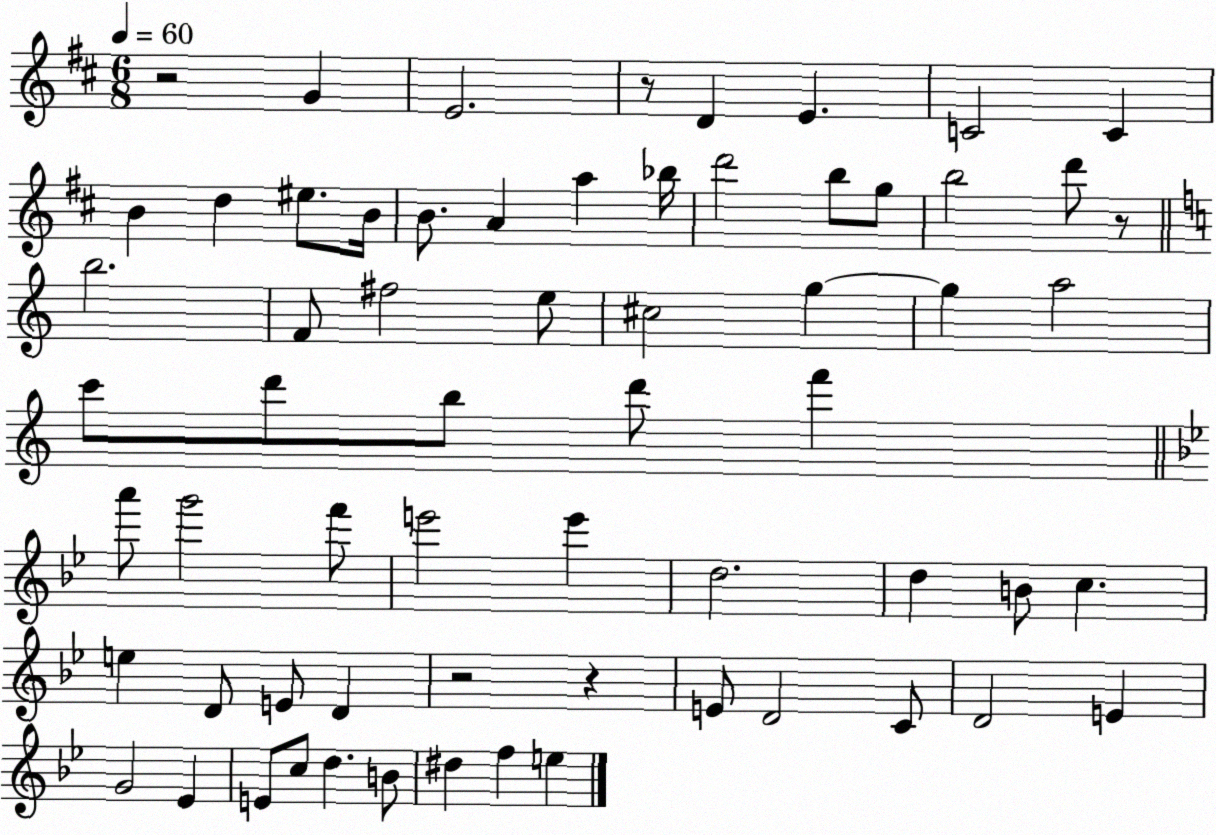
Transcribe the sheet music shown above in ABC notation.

X:1
T:
M:6/8
L:1/8
Q:1/4=60
K:D
z4 G2 | E6 | z D2 E3 | =C4 =C2 |
B2 d2 ^e3/2 B/2 | B3/2 A2 a2 _b/2 | d'4 b g | b4 d' z ||
K:C
b6 | F ^f4 e | ^c4 g2- | g2 a4 |
c' d' b d' f'2 ||
K:Gm
a' g'4 f' | =e'4 =e'2 | d6 | d2 =B c3 |
=e2 D =E D2 | z4 z2 | =E D4 C | D4 =E2 |
G4 E2 | =E c d3 =B | ^d2 f2 =e2 |]